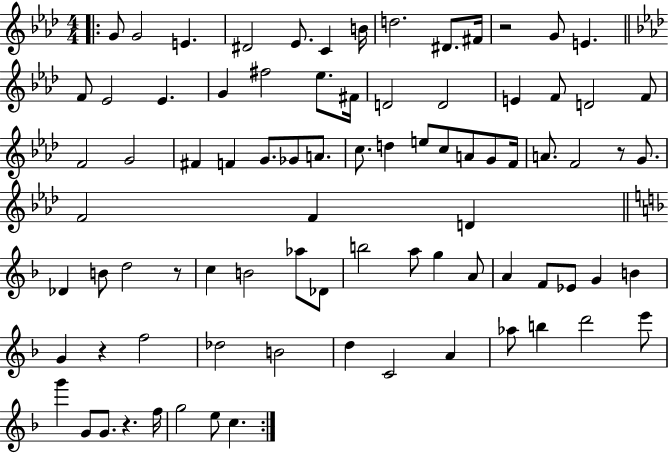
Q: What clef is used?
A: treble